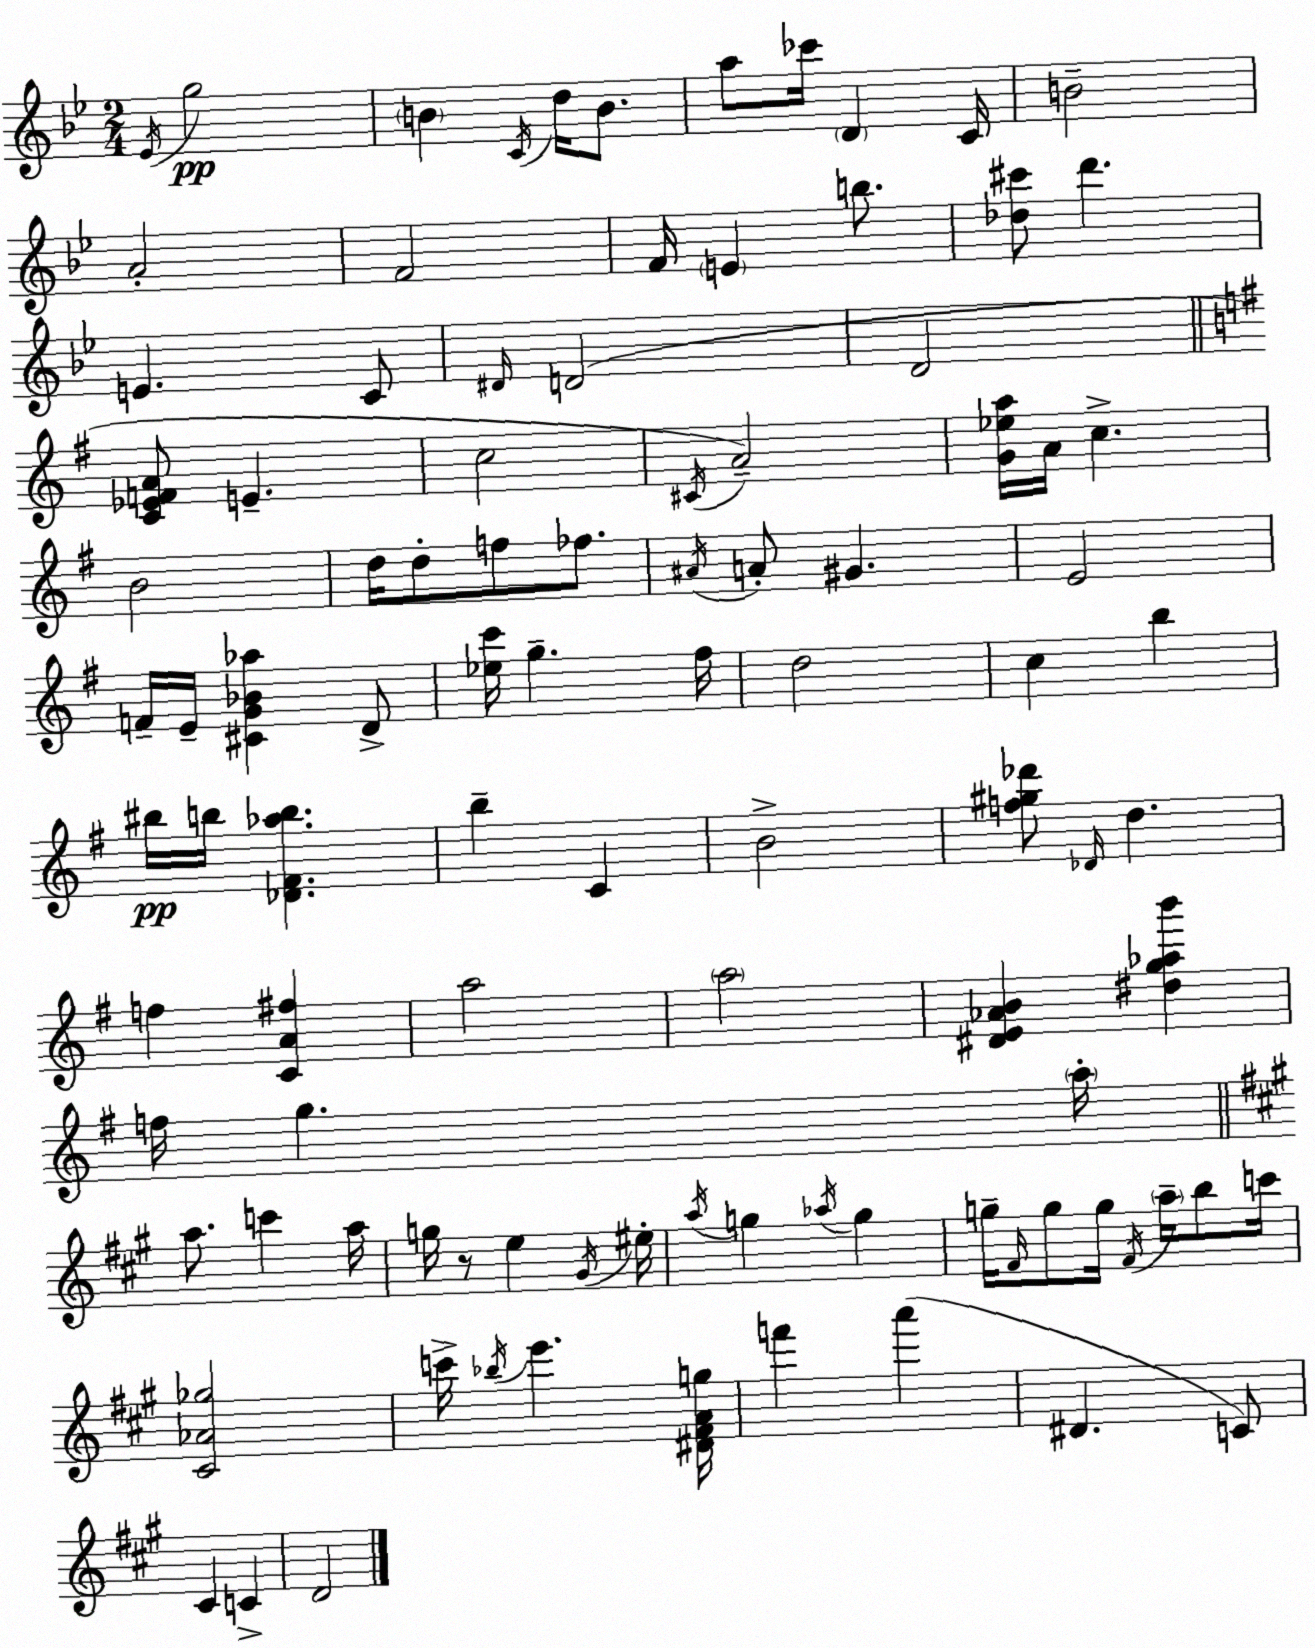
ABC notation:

X:1
T:
M:2/4
L:1/8
K:Bb
{/E/2} !pp!g4 | =B2 {/C/2} d/2 =B3/2 | a _c'/2 D2 =C/2 | !tenuto!=B4 |
.A4 | F4 | F/2 =E2 =b3/2 | [_d^c'] =d'3 |
=E3 C | {^D/2} (=D4 | D4 ||
K:G
[C_E=FA] !tenuto!=E3 | c4 | {/^C/2} !tenuto!A4) | [G_ea]/2 A/2 !accent!c3 |
B4 | d/2 .d =f _f3/2 | {/^A/2} .=A ^G3 | E4 |
!tenuto!=F/2 !tenuto!E/2 [^CG_B_a]2 !accent!D | [_ec']/2 !tenuto!g3 f/2 | d4 | c2 b2 |
!pp!^b/2 =b/2 [_DF_a=b]3 | !tenuto!b2 C2 | !accent!B4 | [=f^g_d'] {_D/2} =d3 |
=f2 [CA^f]2 | a4 | a4 | [^DE_AB]2 [^dg_ab']2 |
=f/2 g3 .a/2 ||
K:A
a3/2 =c'2 a/2 | =g/2 z e2 {/^G/2} .^e/2 | {/a/2} =g2 {/_a/2} =g2 | !tenuto!=g/2 {F/2} =g =g/2 {/F/2} !tenuto!a/2 b =c'/2 |
[C_A_g]4 | !accent!=c'/2 {/_b/2} e'3 [^DFA=g]/2 | =f'2 (a'2 | ^D3 =C) |
C2 !accent!=C2 | D4 |]